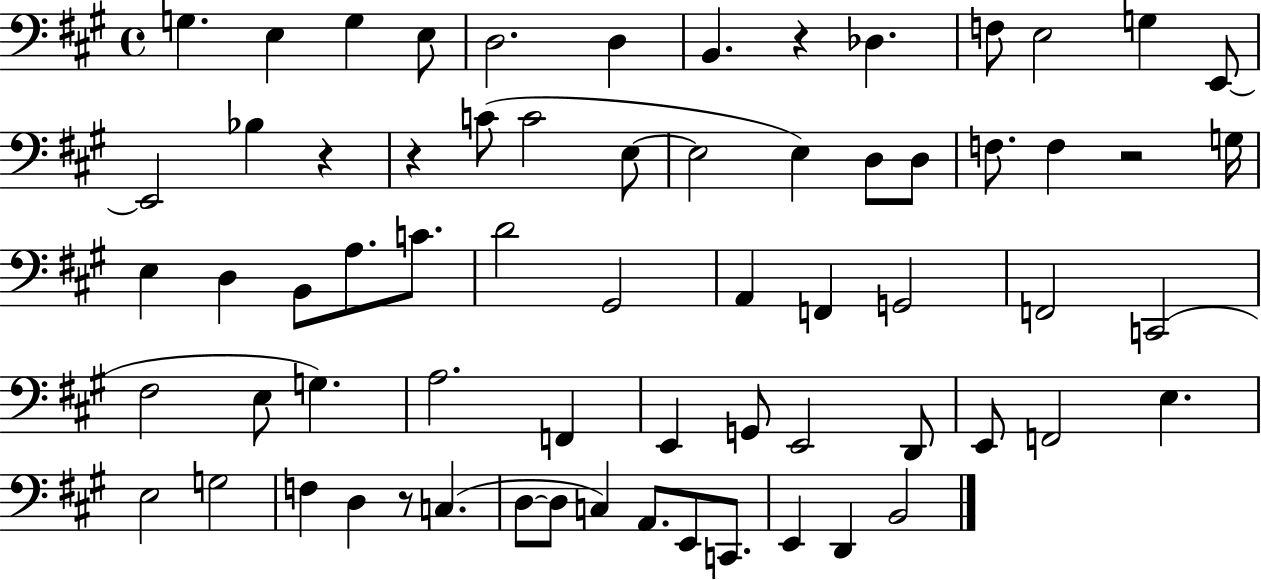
{
  \clef bass
  \time 4/4
  \defaultTimeSignature
  \key a \major
  g4. e4 g4 e8 | d2. d4 | b,4. r4 des4. | f8 e2 g4 e,8~ | \break e,2 bes4 r4 | r4 c'8( c'2 e8~ | e2 e4) d8 d8 | f8. f4 r2 g16 | \break e4 d4 b,8 a8. c'8. | d'2 gis,2 | a,4 f,4 g,2 | f,2 c,2( | \break fis2 e8 g4.) | a2. f,4 | e,4 g,8 e,2 d,8 | e,8 f,2 e4. | \break e2 g2 | f4 d4 r8 c4.( | d8~ d8 c4) a,8. e,8 c,8. | e,4 d,4 b,2 | \break \bar "|."
}